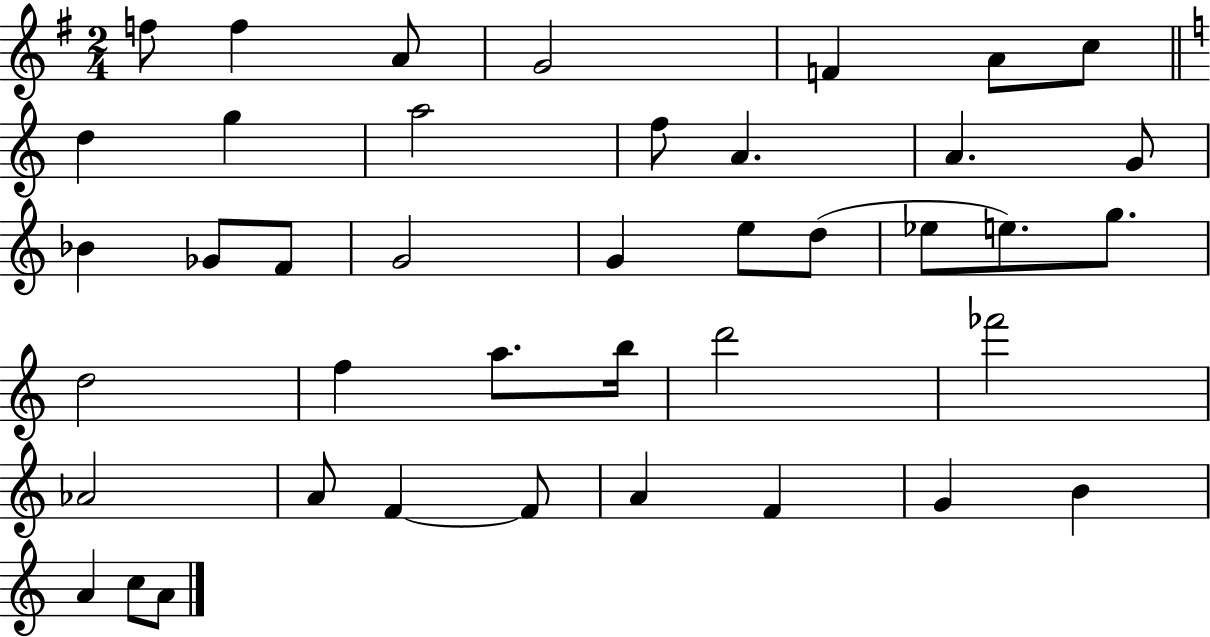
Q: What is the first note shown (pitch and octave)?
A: F5